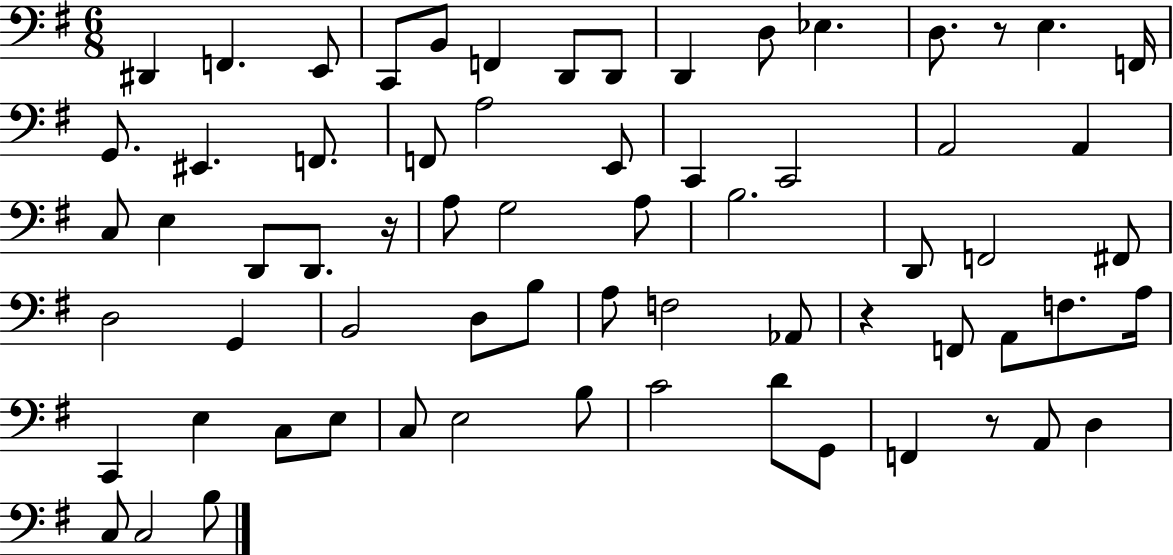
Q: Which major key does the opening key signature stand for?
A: G major